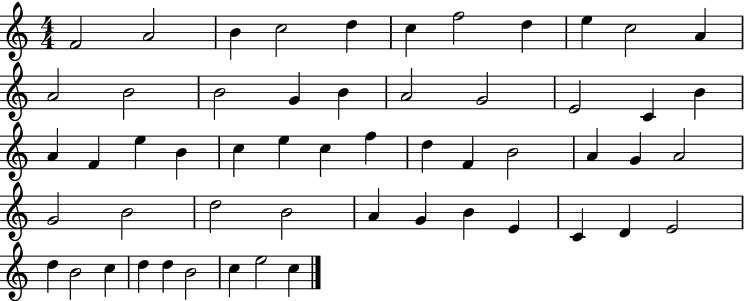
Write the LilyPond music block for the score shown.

{
  \clef treble
  \numericTimeSignature
  \time 4/4
  \key c \major
  f'2 a'2 | b'4 c''2 d''4 | c''4 f''2 d''4 | e''4 c''2 a'4 | \break a'2 b'2 | b'2 g'4 b'4 | a'2 g'2 | e'2 c'4 b'4 | \break a'4 f'4 e''4 b'4 | c''4 e''4 c''4 f''4 | d''4 f'4 b'2 | a'4 g'4 a'2 | \break g'2 b'2 | d''2 b'2 | a'4 g'4 b'4 e'4 | c'4 d'4 e'2 | \break d''4 b'2 c''4 | d''4 d''4 b'2 | c''4 e''2 c''4 | \bar "|."
}